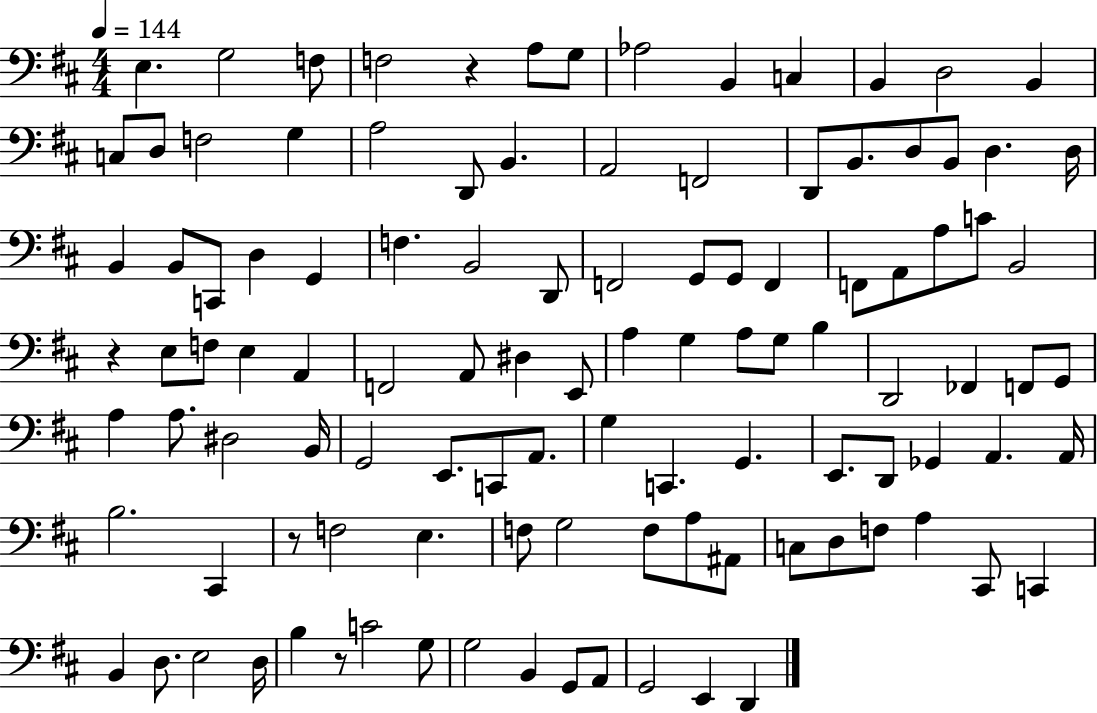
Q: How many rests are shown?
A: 4